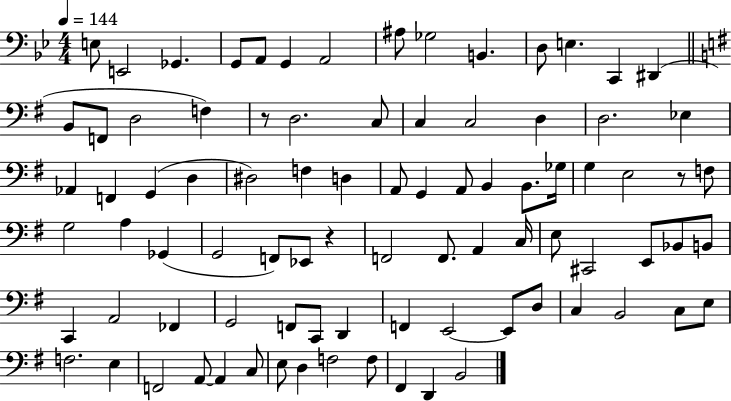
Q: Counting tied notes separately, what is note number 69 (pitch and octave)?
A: B2